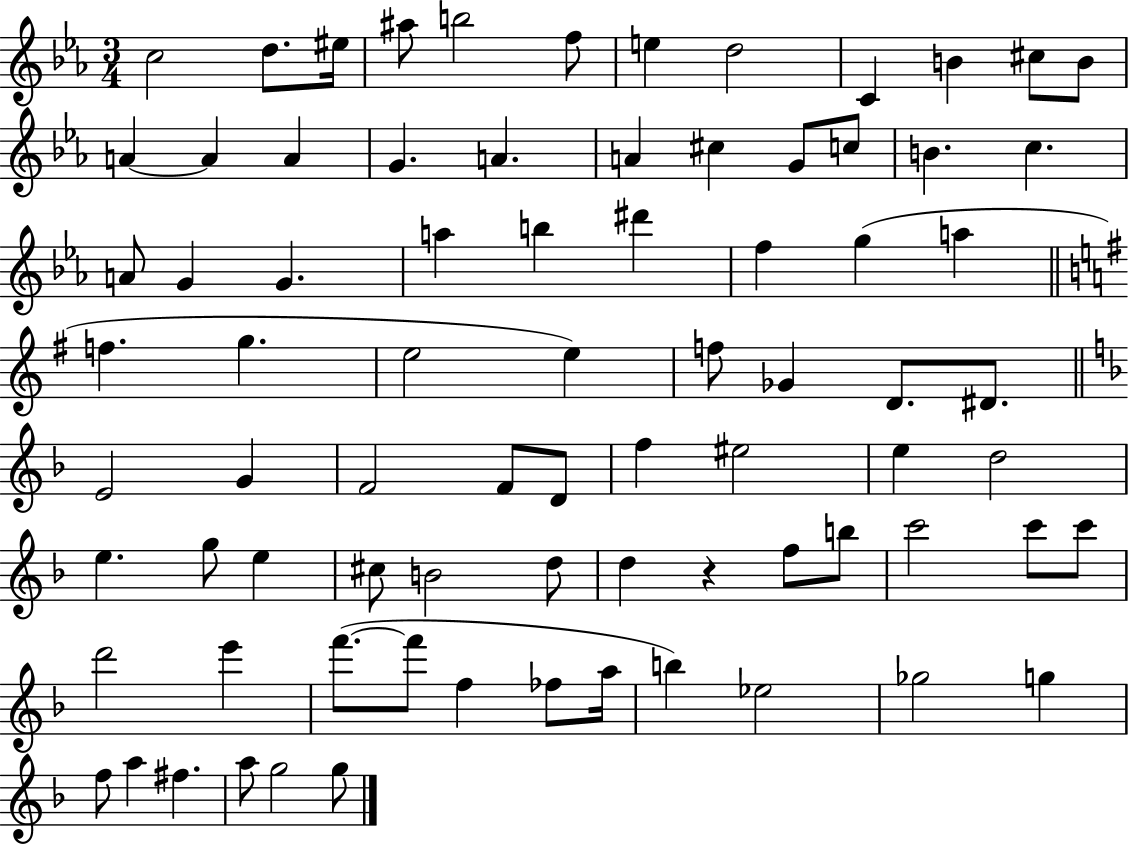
{
  \clef treble
  \numericTimeSignature
  \time 3/4
  \key ees \major
  c''2 d''8. eis''16 | ais''8 b''2 f''8 | e''4 d''2 | c'4 b'4 cis''8 b'8 | \break a'4~ a'4 a'4 | g'4. a'4. | a'4 cis''4 g'8 c''8 | b'4. c''4. | \break a'8 g'4 g'4. | a''4 b''4 dis'''4 | f''4 g''4( a''4 | \bar "||" \break \key g \major f''4. g''4. | e''2 e''4) | f''8 ges'4 d'8. dis'8. | \bar "||" \break \key f \major e'2 g'4 | f'2 f'8 d'8 | f''4 eis''2 | e''4 d''2 | \break e''4. g''8 e''4 | cis''8 b'2 d''8 | d''4 r4 f''8 b''8 | c'''2 c'''8 c'''8 | \break d'''2 e'''4 | f'''8.~( f'''8 f''4 fes''8 a''16 | b''4) ees''2 | ges''2 g''4 | \break f''8 a''4 fis''4. | a''8 g''2 g''8 | \bar "|."
}